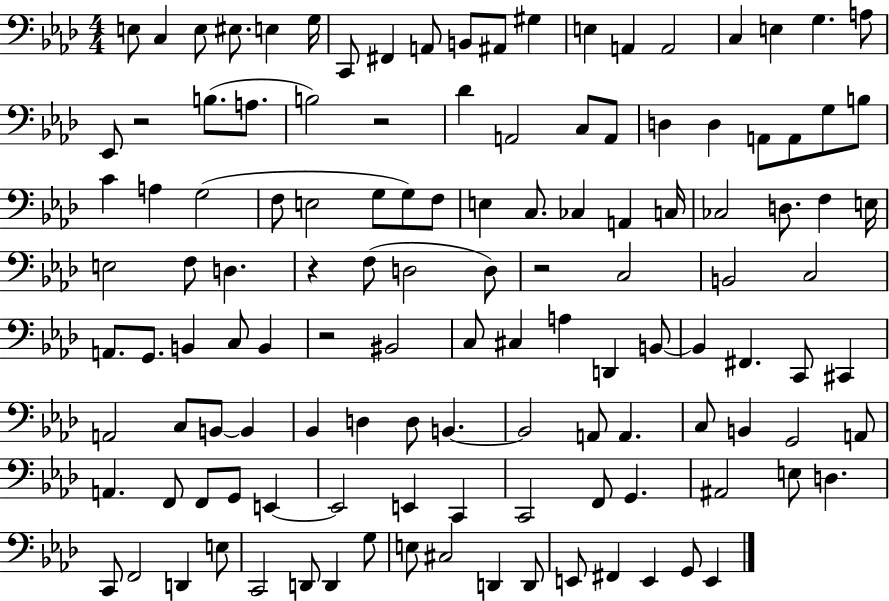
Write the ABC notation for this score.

X:1
T:
M:4/4
L:1/8
K:Ab clef=bass
=E, C,2 =E, ^E,3/2 =E,2 G,/2 | C,, ^F,,2 =A,, =B,, ^A,, ^G,2 | =E,2 =A,,2 =A,,4 | C,2 =E,2 G,3 =A, |
E,, z4 (=B,3/2 =A,3/2 | =B,4) z4 | D2 =A,,4 C, =A,, | =D,2 =D,2 =A,, =A,, G, =B, |
C2 =A,2 (G,4 | F, =E,4 G, G,) F, | =E,2 C,3/2 _C,2 =A,,2 =C,/2 | _C,4 =D,3/2 F,2 =E,/2 |
=E,4 F, =D,3 | z2 (F, =D,4 =D,) | z4 C,4 | =B,,4 C,4 |
=A,,3/2 G,,3/2 =B,,2 C, =B,,2 | z4 ^B,,4 | C, ^C,2 =A,2 =D,,2 =B,,- | =B,,2 ^F,,3 C,, ^C,,2 |
=A,,4 C, =B,,- =B,,2 | B,,2 =D,2 =D, =B,,3- | =B,,4 =A,, =A,,3 | C, =B,,2 G,,4 =A,, |
=A,,3 F,, F,, G,, =E,,2- | =E,,4 =E,,2 C,,2 | C,,4 F,, G,,3 | ^A,,4 =E, =D,3 |
C,, F,,4 =D,,2 =E, | C,,4 =D,, =D,,2 G, | =E, ^C,4 =D,,2 =D,, | =E,, ^F,,2 =E,,2 G,, =E,,2 |]